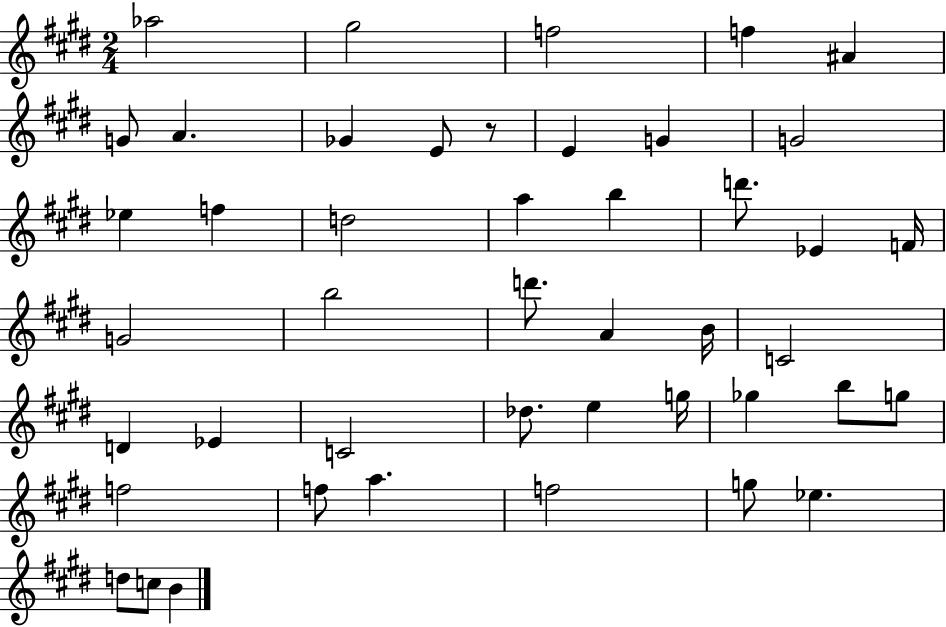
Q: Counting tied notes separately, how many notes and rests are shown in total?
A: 45